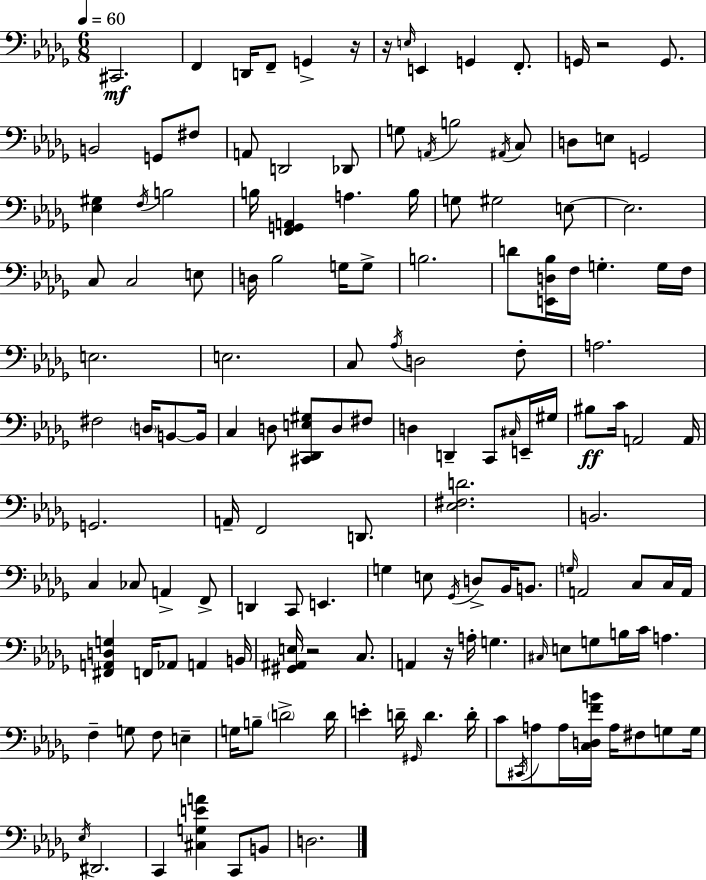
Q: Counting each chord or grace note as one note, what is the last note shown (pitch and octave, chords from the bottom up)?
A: D3